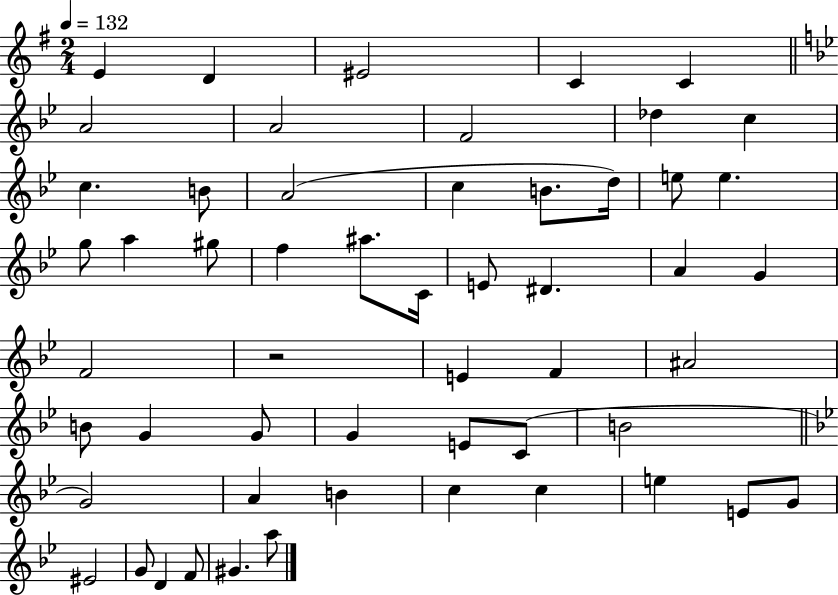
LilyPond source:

{
  \clef treble
  \numericTimeSignature
  \time 2/4
  \key g \major
  \tempo 4 = 132
  e'4 d'4 | eis'2 | c'4 c'4 | \bar "||" \break \key bes \major a'2 | a'2 | f'2 | des''4 c''4 | \break c''4. b'8 | a'2( | c''4 b'8. d''16) | e''8 e''4. | \break g''8 a''4 gis''8 | f''4 ais''8. c'16 | e'8 dis'4. | a'4 g'4 | \break f'2 | r2 | e'4 f'4 | ais'2 | \break b'8 g'4 g'8 | g'4 e'8 c'8( | b'2 | \bar "||" \break \key bes \major g'2) | a'4 b'4 | c''4 c''4 | e''4 e'8 g'8 | \break eis'2 | g'8 d'4 f'8 | gis'4. a''8 | \bar "|."
}